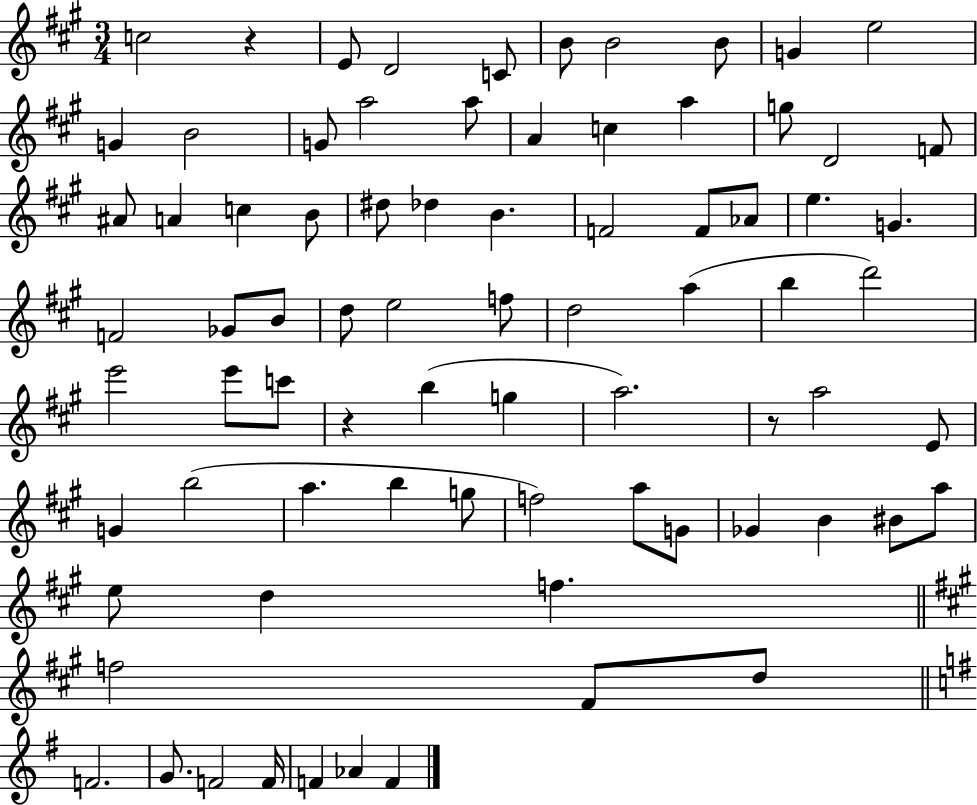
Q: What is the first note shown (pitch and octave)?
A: C5